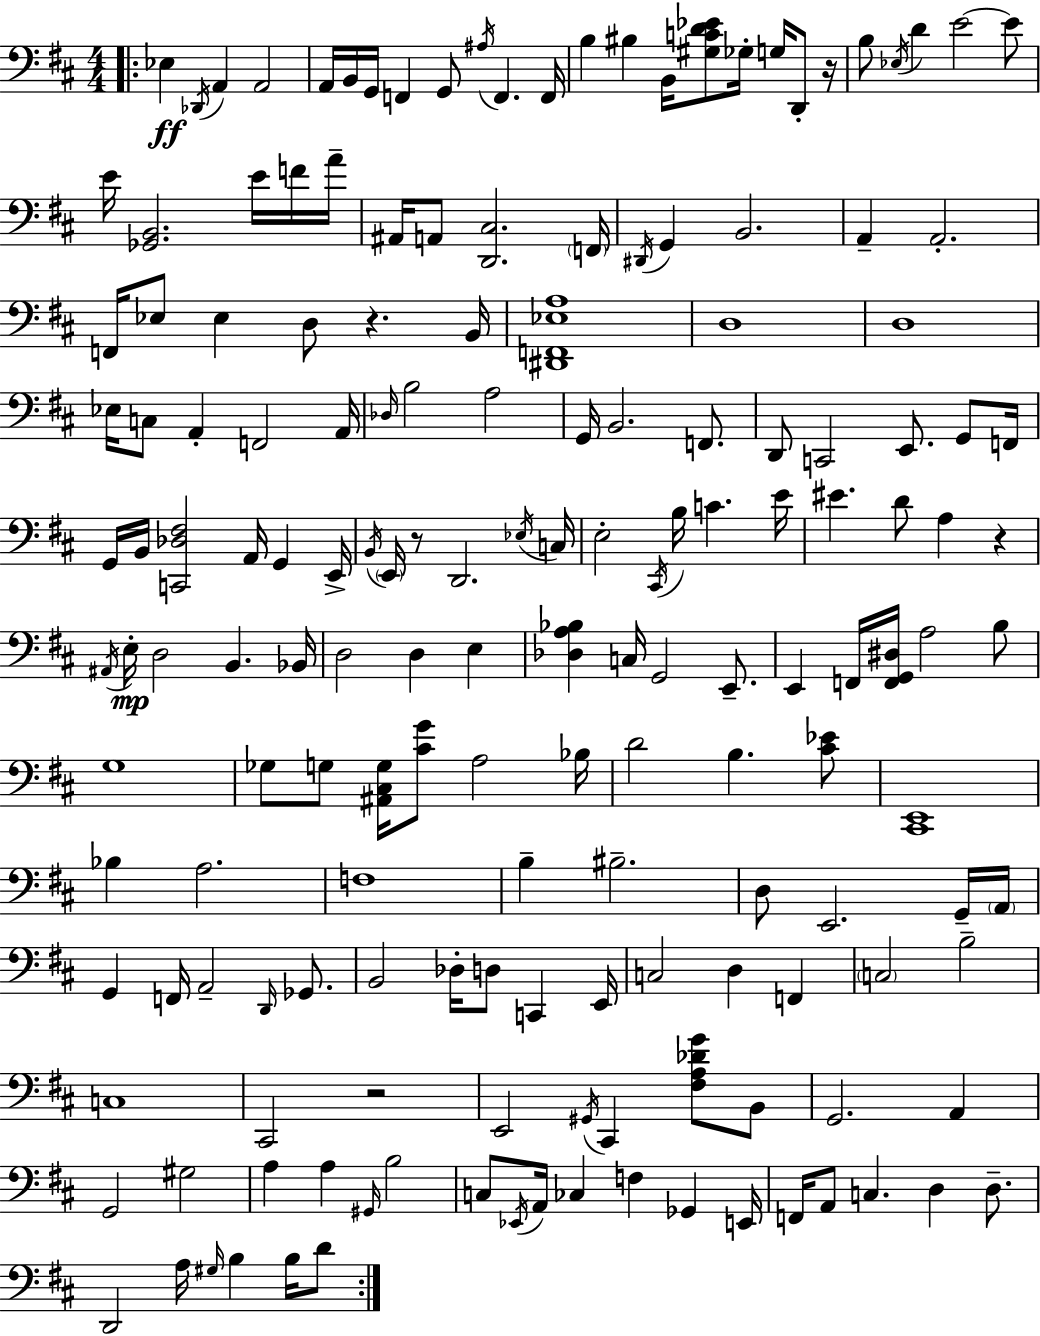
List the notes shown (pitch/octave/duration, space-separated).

Eb3/q {Db2/s} A2/q A2/h A2/s B2/s G2/s F2/q G2/e {A#3/s} F2/q. F2/s B3/q B#3/q B2/s [G#3,C4,D4,Eb4]/e Gb3/s G3/s D2/e R/s B3/e {Eb3/s} D4/q E4/h E4/e E4/s [Gb2,B2]/h. E4/s F4/s A4/s A#2/s A2/e [D2,C#3]/h. F2/s {D#2/s} G2/q B2/h. A2/q A2/h. F2/s Eb3/e Eb3/q D3/e R/q. B2/s [D#2,F2,Eb3,A3]/w D3/w D3/w Eb3/s C3/e A2/q F2/h A2/s {Db3/s} B3/h A3/h G2/s B2/h. F2/e. D2/e C2/h E2/e. G2/e F2/s G2/s B2/s [C2,Db3,F#3]/h A2/s G2/q E2/s {B2/s} E2/s R/e D2/h. {Eb3/s} C3/s E3/h {C#2/s} B3/s C4/q. E4/s E#4/q. D4/e A3/q R/q {A#2/s} E3/s D3/h B2/q. Bb2/s D3/h D3/q E3/q [Db3,A3,Bb3]/q C3/s G2/h E2/e. E2/q F2/s [F2,G2,D#3]/s A3/h B3/e G3/w Gb3/e G3/e [A#2,C#3,G3]/s [C#4,G4]/e A3/h Bb3/s D4/h B3/q. [C#4,Eb4]/e [C#2,E2]/w Bb3/q A3/h. F3/w B3/q B#3/h. D3/e E2/h. G2/s A2/s G2/q F2/s A2/h {D2/s} Gb2/e. B2/h Db3/s D3/e C2/q E2/s C3/h D3/q F2/q C3/h B3/h C3/w C#2/h R/h E2/h {G#2/s} C#2/q [F#3,A3,Db4,G4]/e B2/e G2/h. A2/q G2/h G#3/h A3/q A3/q {G#2/s} B3/h C3/e {Eb2/s} A2/s Cb3/q F3/q Gb2/q E2/s F2/s A2/e C3/q. D3/q D3/e. D2/h A3/s {G#3/s} B3/q B3/s D4/e